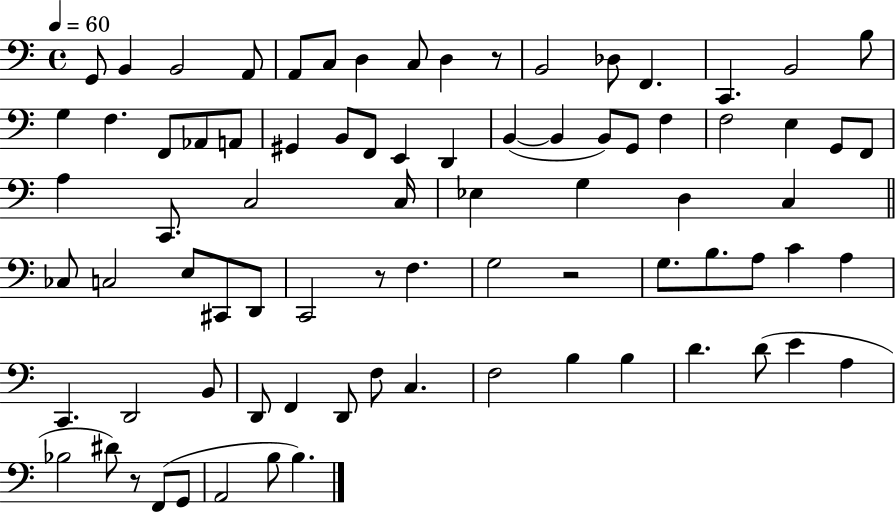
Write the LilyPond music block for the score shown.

{
  \clef bass
  \time 4/4
  \defaultTimeSignature
  \key c \major
  \tempo 4 = 60
  g,8 b,4 b,2 a,8 | a,8 c8 d4 c8 d4 r8 | b,2 des8 f,4. | c,4. b,2 b8 | \break g4 f4. f,8 aes,8 a,8 | gis,4 b,8 f,8 e,4 d,4 | b,4~( b,4 b,8) g,8 f4 | f2 e4 g,8 f,8 | \break a4 c,8. c2 c16 | ees4 g4 d4 c4 | \bar "||" \break \key c \major ces8 c2 e8 cis,8 d,8 | c,2 r8 f4. | g2 r2 | g8. b8. a8 c'4 a4 | \break c,4. d,2 b,8 | d,8 f,4 d,8 f8 c4. | f2 b4 b4 | d'4. d'8( e'4 a4 | \break bes2 dis'8) r8 f,8( g,8 | a,2 b8 b4.) | \bar "|."
}